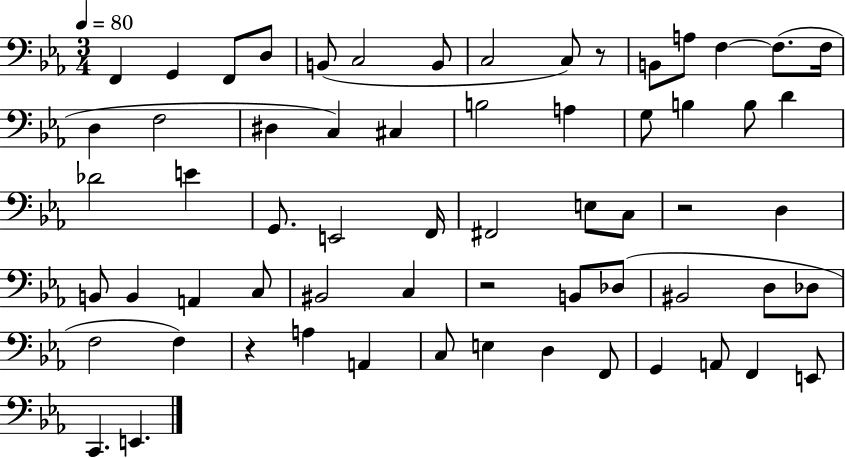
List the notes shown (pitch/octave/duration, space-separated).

F2/q G2/q F2/e D3/e B2/e C3/h B2/e C3/h C3/e R/e B2/e A3/e F3/q F3/e. F3/s D3/q F3/h D#3/q C3/q C#3/q B3/h A3/q G3/e B3/q B3/e D4/q Db4/h E4/q G2/e. E2/h F2/s F#2/h E3/e C3/e R/h D3/q B2/e B2/q A2/q C3/e B#2/h C3/q R/h B2/e Db3/e B#2/h D3/e Db3/e F3/h F3/q R/q A3/q A2/q C3/e E3/q D3/q F2/e G2/q A2/e F2/q E2/e C2/q. E2/q.